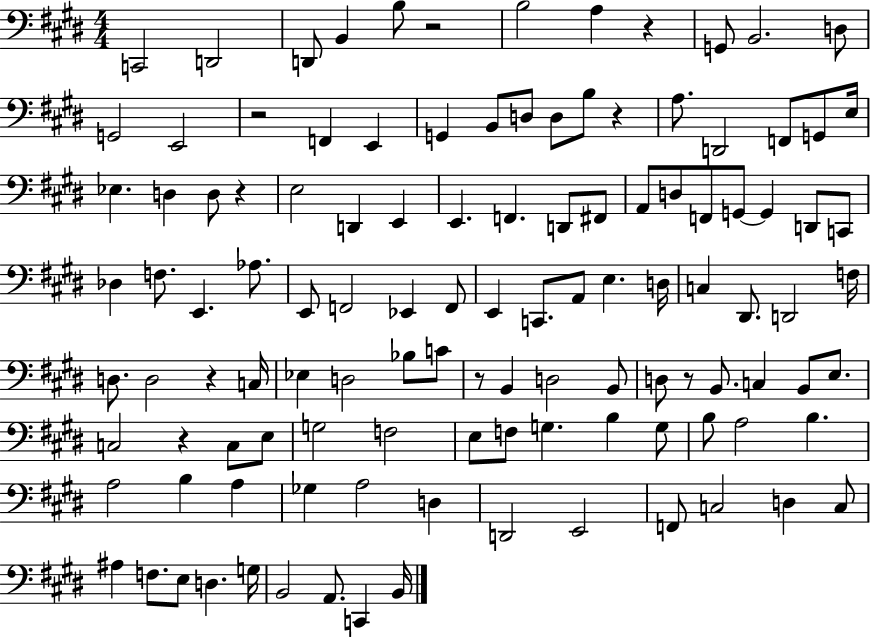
{
  \clef bass
  \numericTimeSignature
  \time 4/4
  \key e \major
  c,2 d,2 | d,8 b,4 b8 r2 | b2 a4 r4 | g,8 b,2. d8 | \break g,2 e,2 | r2 f,4 e,4 | g,4 b,8 d8 d8 b8 r4 | a8. d,2 f,8 g,8 e16 | \break ees4. d4 d8 r4 | e2 d,4 e,4 | e,4. f,4. d,8 fis,8 | a,8 d8 f,8 g,8~ g,4 d,8 c,8 | \break des4 f8. e,4. aes8. | e,8 f,2 ees,4 f,8 | e,4 c,8. a,8 e4. d16 | c4 dis,8. d,2 f16 | \break d8. d2 r4 c16 | ees4 d2 bes8 c'8 | r8 b,4 d2 b,8 | d8 r8 b,8. c4 b,8 e8. | \break c2 r4 c8 e8 | g2 f2 | e8 f8 g4. b4 g8 | b8 a2 b4. | \break a2 b4 a4 | ges4 a2 d4 | d,2 e,2 | f,8 c2 d4 c8 | \break ais4 f8. e8 d4. g16 | b,2 a,8. c,4 b,16 | \bar "|."
}